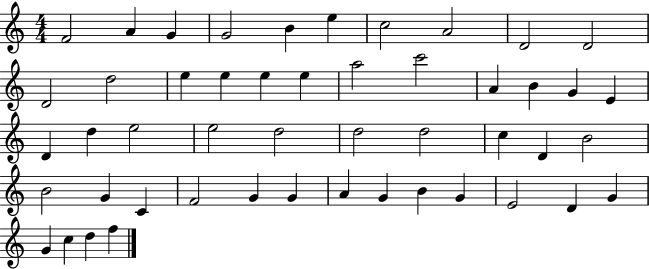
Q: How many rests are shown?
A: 0